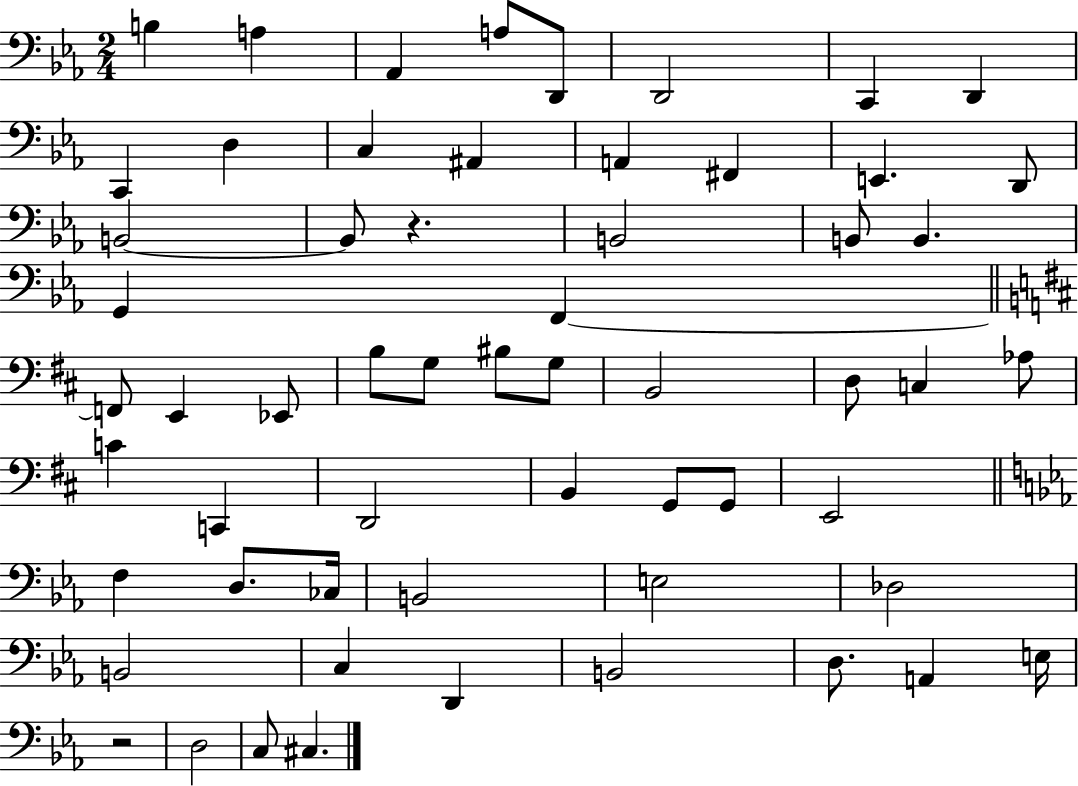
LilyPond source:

{
  \clef bass
  \numericTimeSignature
  \time 2/4
  \key ees \major
  b4 a4 | aes,4 a8 d,8 | d,2 | c,4 d,4 | \break c,4 d4 | c4 ais,4 | a,4 fis,4 | e,4. d,8 | \break b,2~ | b,8 r4. | b,2 | b,8 b,4. | \break g,4 f,4~ | \bar "||" \break \key d \major f,8 e,4 ees,8 | b8 g8 bis8 g8 | b,2 | d8 c4 aes8 | \break c'4 c,4 | d,2 | b,4 g,8 g,8 | e,2 | \break \bar "||" \break \key c \minor f4 d8. ces16 | b,2 | e2 | des2 | \break b,2 | c4 d,4 | b,2 | d8. a,4 e16 | \break r2 | d2 | c8 cis4. | \bar "|."
}